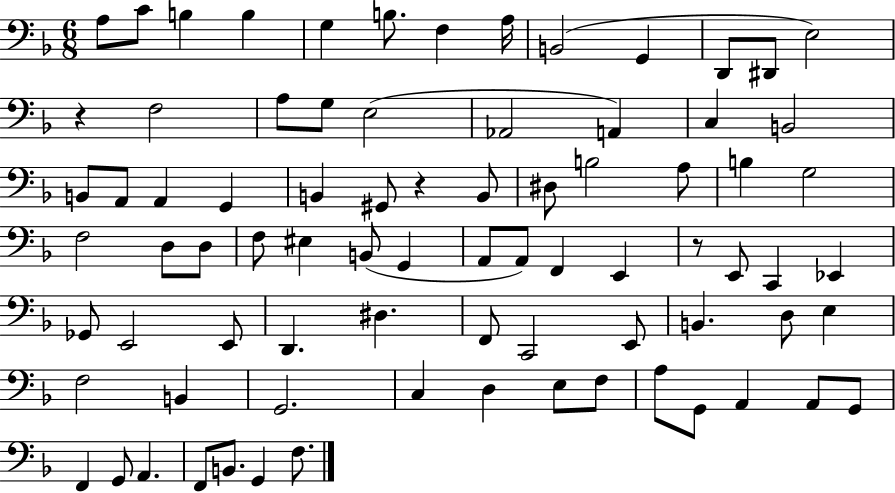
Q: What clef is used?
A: bass